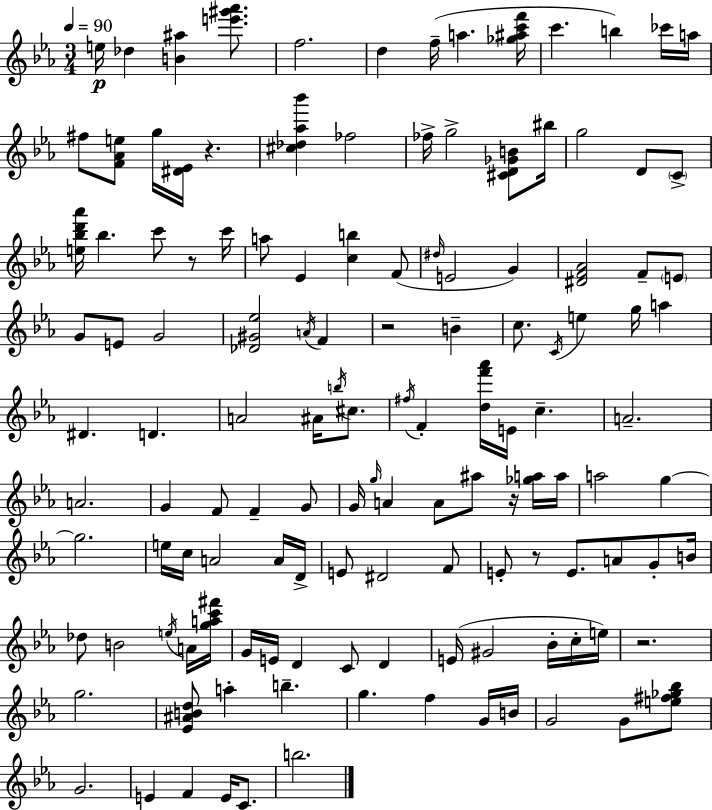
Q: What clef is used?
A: treble